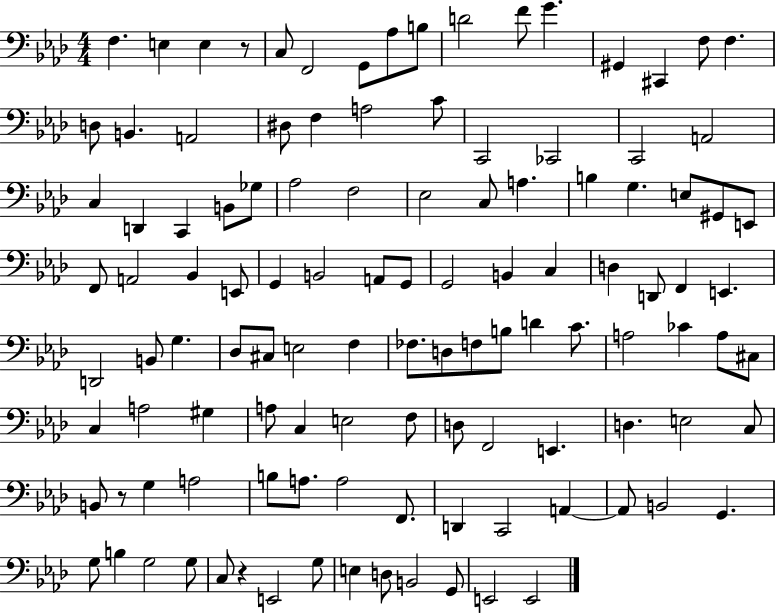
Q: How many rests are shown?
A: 3